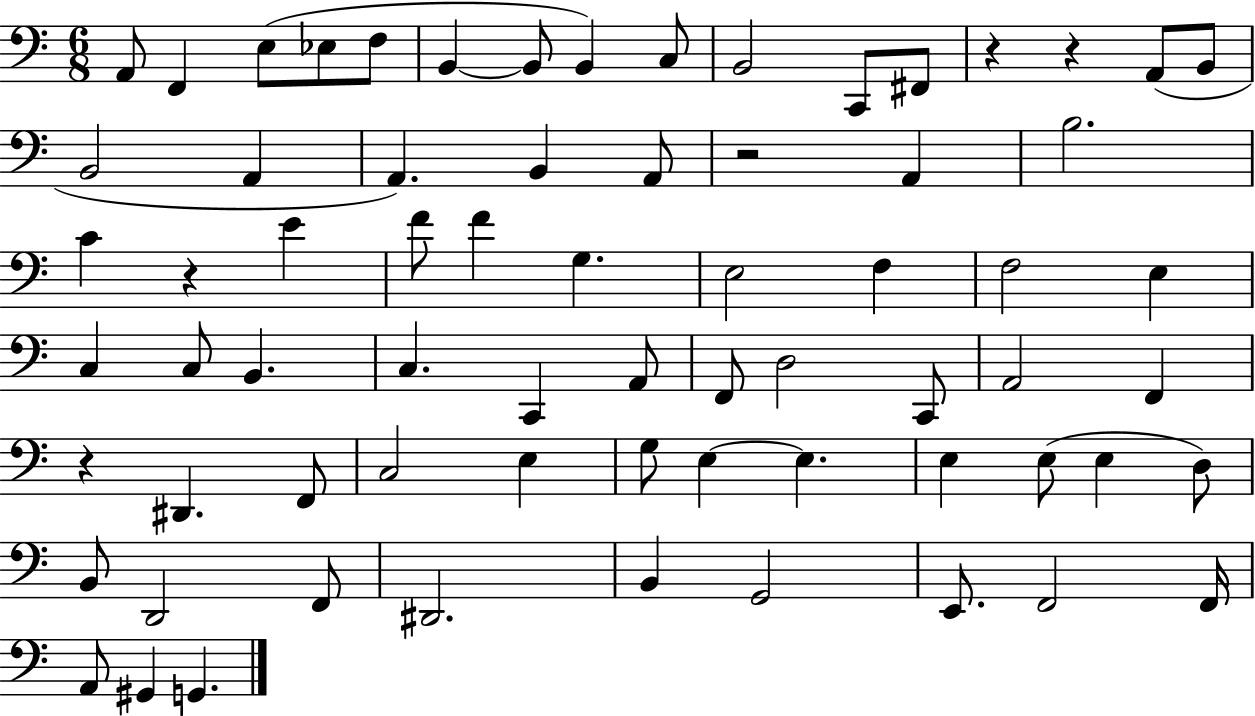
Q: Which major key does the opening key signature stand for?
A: C major